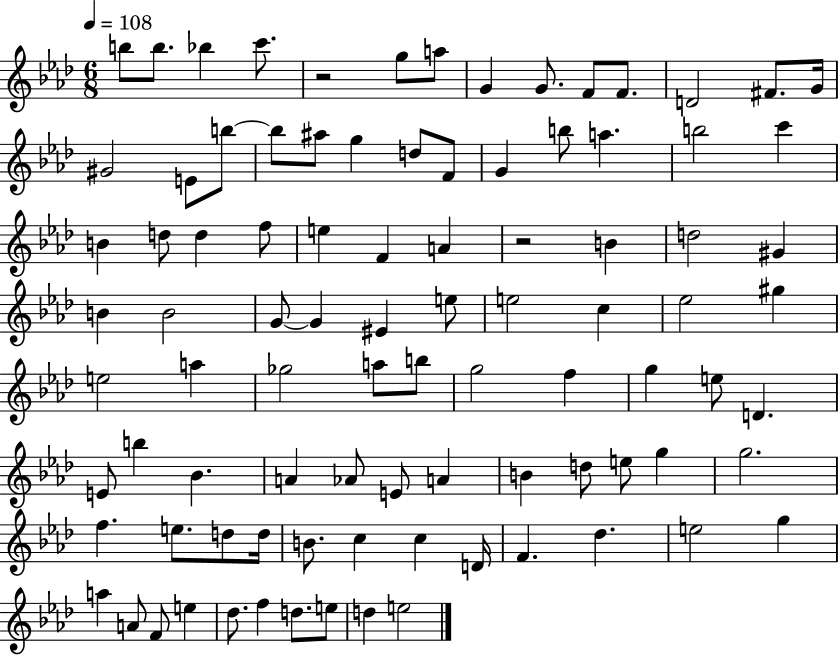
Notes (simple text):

B5/e B5/e. Bb5/q C6/e. R/h G5/e A5/e G4/q G4/e. F4/e F4/e. D4/h F#4/e. G4/s G#4/h E4/e B5/e B5/e A#5/e G5/q D5/e F4/e G4/q B5/e A5/q. B5/h C6/q B4/q D5/e D5/q F5/e E5/q F4/q A4/q R/h B4/q D5/h G#4/q B4/q B4/h G4/e G4/q E#4/q E5/e E5/h C5/q Eb5/h G#5/q E5/h A5/q Gb5/h A5/e B5/e G5/h F5/q G5/q E5/e D4/q. E4/e B5/q Bb4/q. A4/q Ab4/e E4/e A4/q B4/q D5/e E5/e G5/q G5/h. F5/q. E5/e. D5/e D5/s B4/e. C5/q C5/q D4/s F4/q. Db5/q. E5/h G5/q A5/q A4/e F4/e E5/q Db5/e. F5/q D5/e. E5/e D5/q E5/h